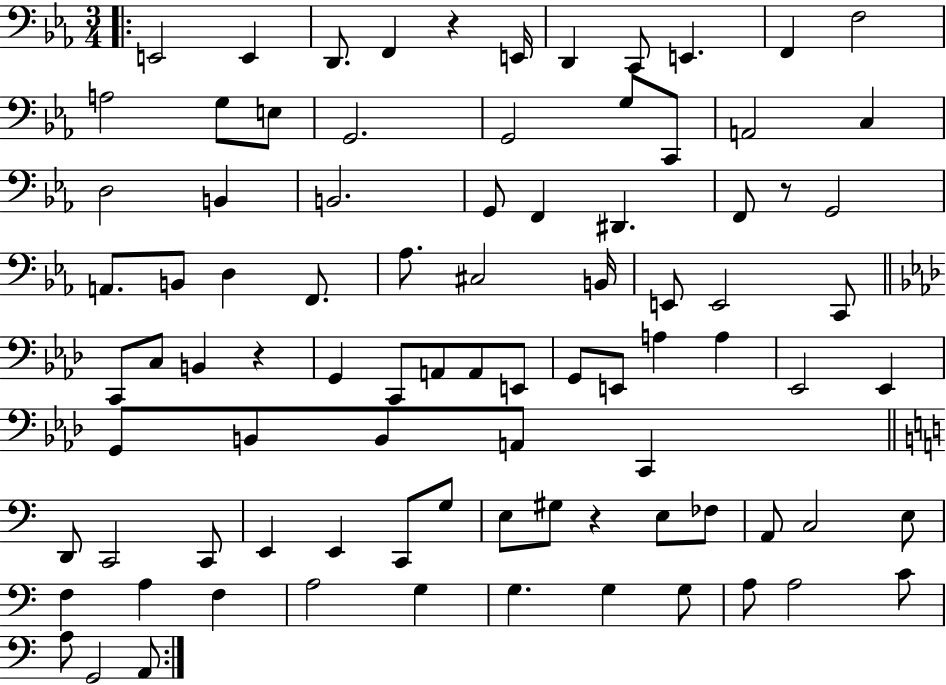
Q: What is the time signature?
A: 3/4